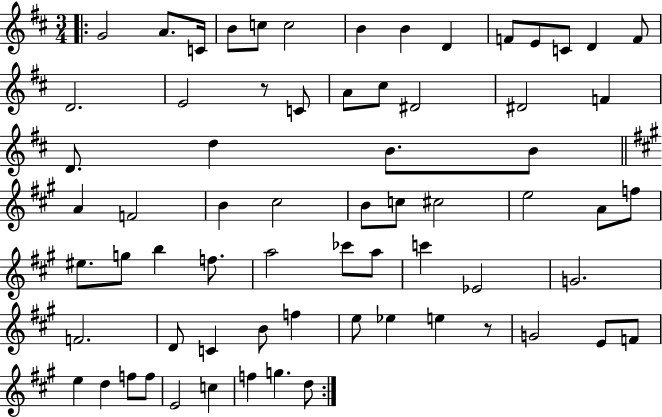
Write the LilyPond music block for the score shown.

{
  \clef treble
  \numericTimeSignature
  \time 3/4
  \key d \major
  \repeat volta 2 { \bar ".|:" g'2 a'8. c'16 | b'8 c''8 c''2 | b'4 b'4 d'4 | f'8 e'8 c'8 d'4 f'8 | \break d'2. | e'2 r8 c'8 | a'8 cis''8 dis'2 | dis'2 f'4 | \break d'8. d''4 b'8. b'8 | \bar "||" \break \key a \major a'4 f'2 | b'4 cis''2 | b'8 c''8 cis''2 | e''2 a'8 f''8 | \break eis''8. g''8 b''4 f''8. | a''2 ces'''8 a''8 | c'''4 ees'2 | g'2. | \break f'2. | d'8 c'4 b'8 f''4 | e''8 ees''4 e''4 r8 | g'2 e'8 f'8 | \break e''4 d''4 f''8 f''8 | e'2 c''4 | f''4 g''4. d''8 | }
}